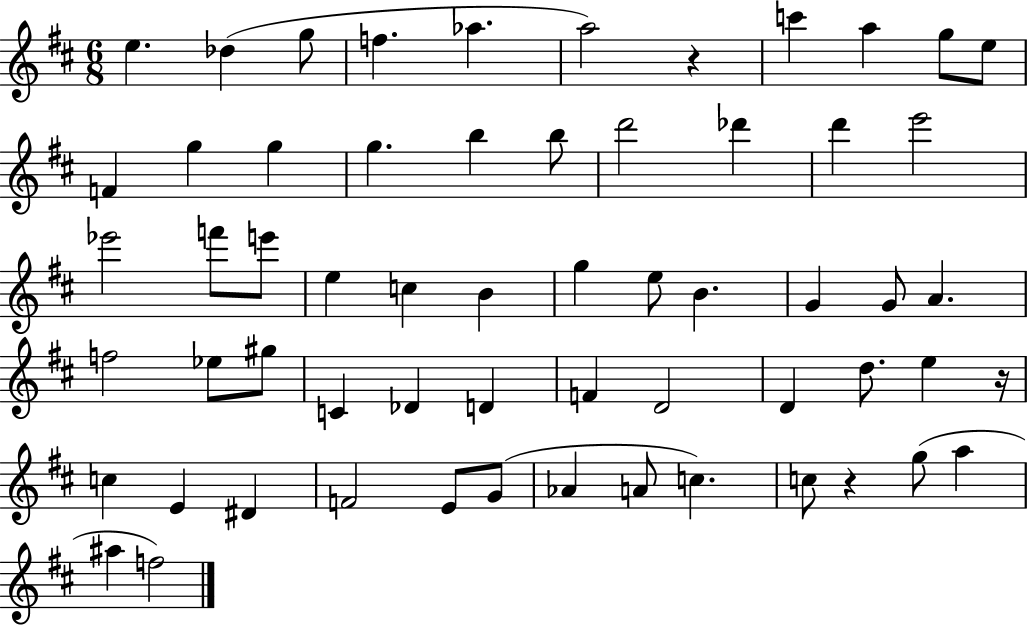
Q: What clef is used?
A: treble